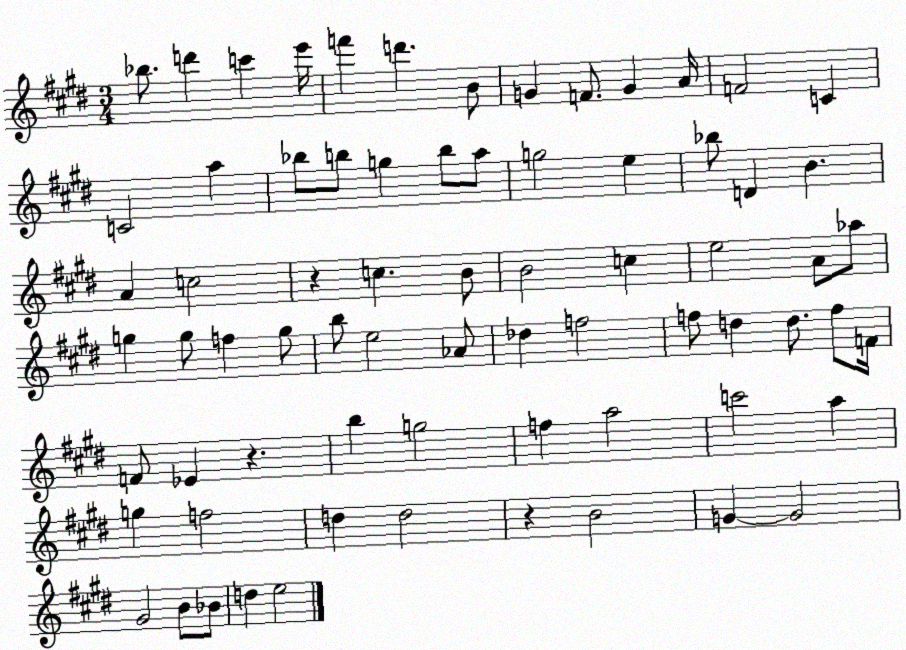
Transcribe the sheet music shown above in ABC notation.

X:1
T:
M:3/4
L:1/8
K:E
_b3/2 =d'2 =c'2 e'/2 | =f'2 =d'3 B | =G2 =F3/2 =G2 A/2 | =F4 =C2 |
=C4 a2 | _b =b =g2 =b a | =g4 e2 | _b =D2 =B3 |
A2 =c4 | z2 =c3 B | B4 =c2 | e4 A _a |
=g2 =g =f2 =g | b e4 _A | _d2 =f4 | =f =d2 =d3/2 =f =F/2 |
=F _E2 z3 | b2 =g4 | =f2 a4 | =c'4 a2 |
=g2 =f4 | =d2 =d4 | z2 B4 | =G2- =G4 |
G4 B _B | =d2 e4 |]